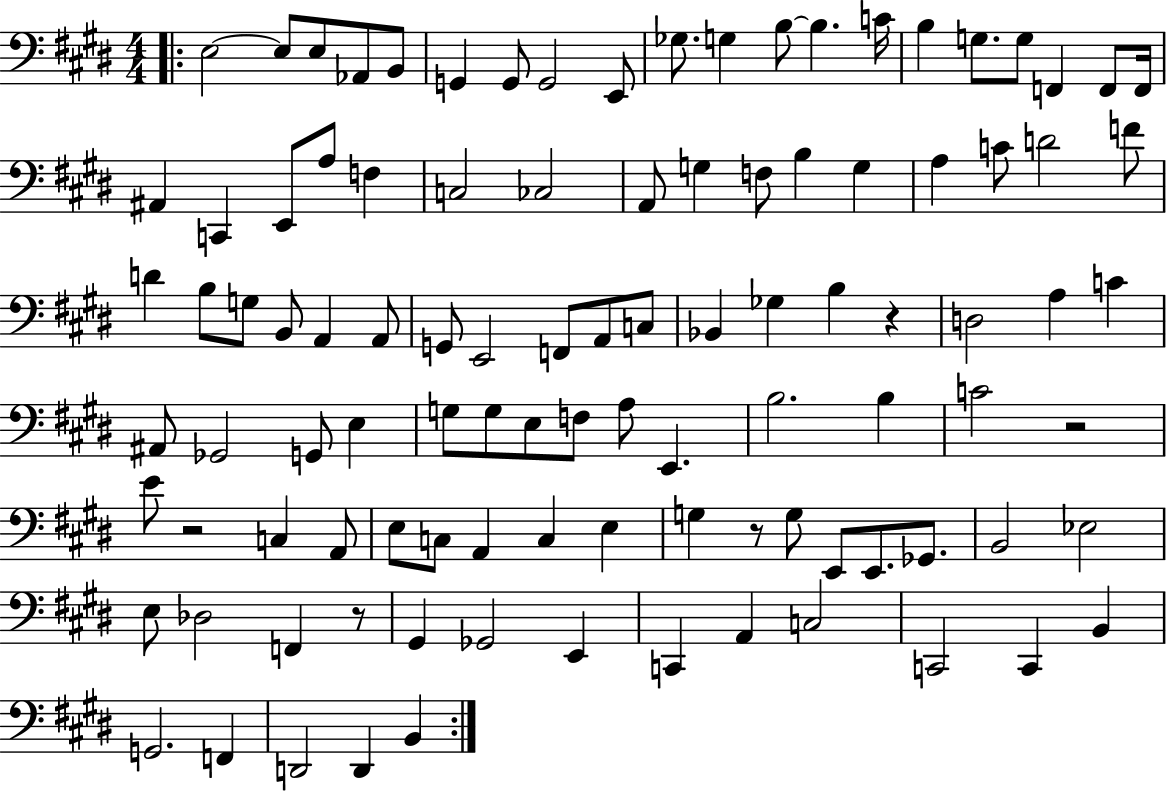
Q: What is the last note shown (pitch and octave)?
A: B2